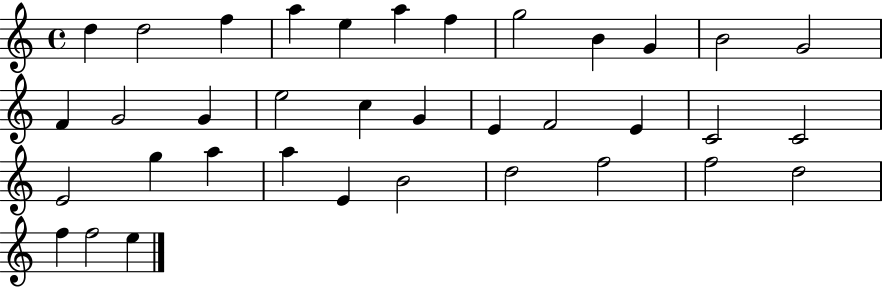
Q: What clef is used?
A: treble